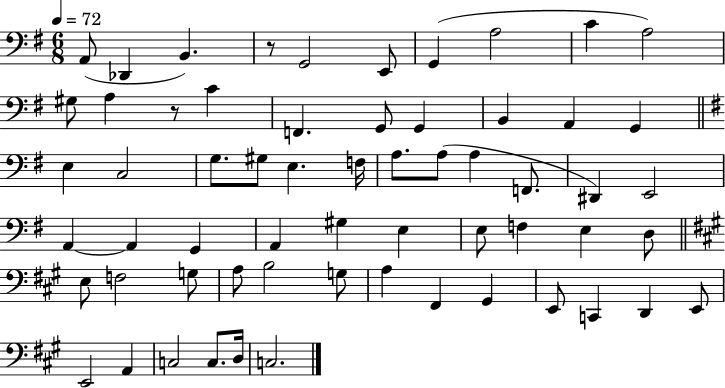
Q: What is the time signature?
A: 6/8